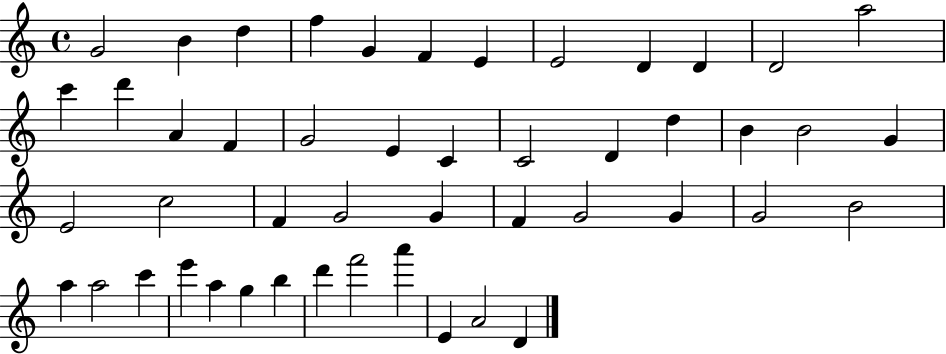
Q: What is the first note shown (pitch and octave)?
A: G4